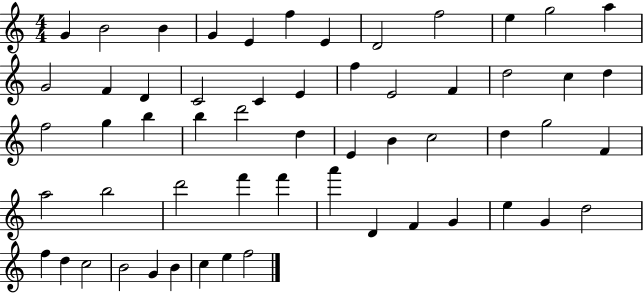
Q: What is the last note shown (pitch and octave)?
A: F5